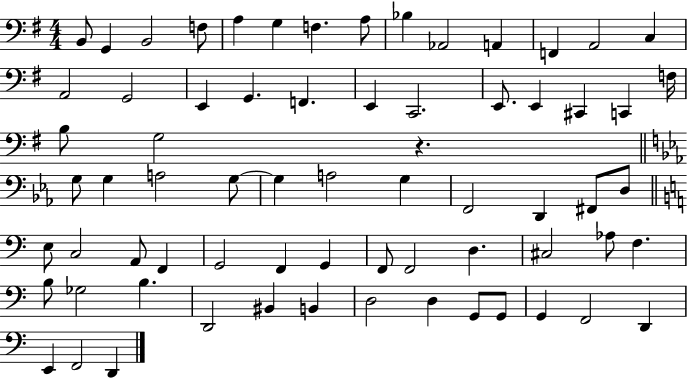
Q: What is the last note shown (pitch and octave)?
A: D2